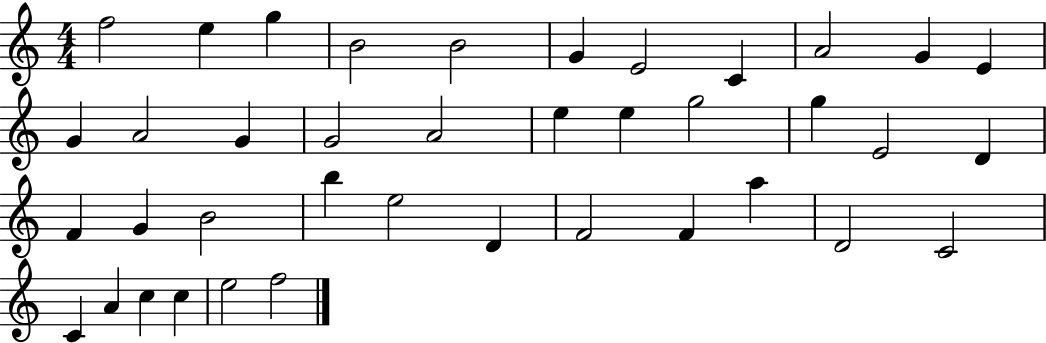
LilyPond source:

{
  \clef treble
  \numericTimeSignature
  \time 4/4
  \key c \major
  f''2 e''4 g''4 | b'2 b'2 | g'4 e'2 c'4 | a'2 g'4 e'4 | \break g'4 a'2 g'4 | g'2 a'2 | e''4 e''4 g''2 | g''4 e'2 d'4 | \break f'4 g'4 b'2 | b''4 e''2 d'4 | f'2 f'4 a''4 | d'2 c'2 | \break c'4 a'4 c''4 c''4 | e''2 f''2 | \bar "|."
}